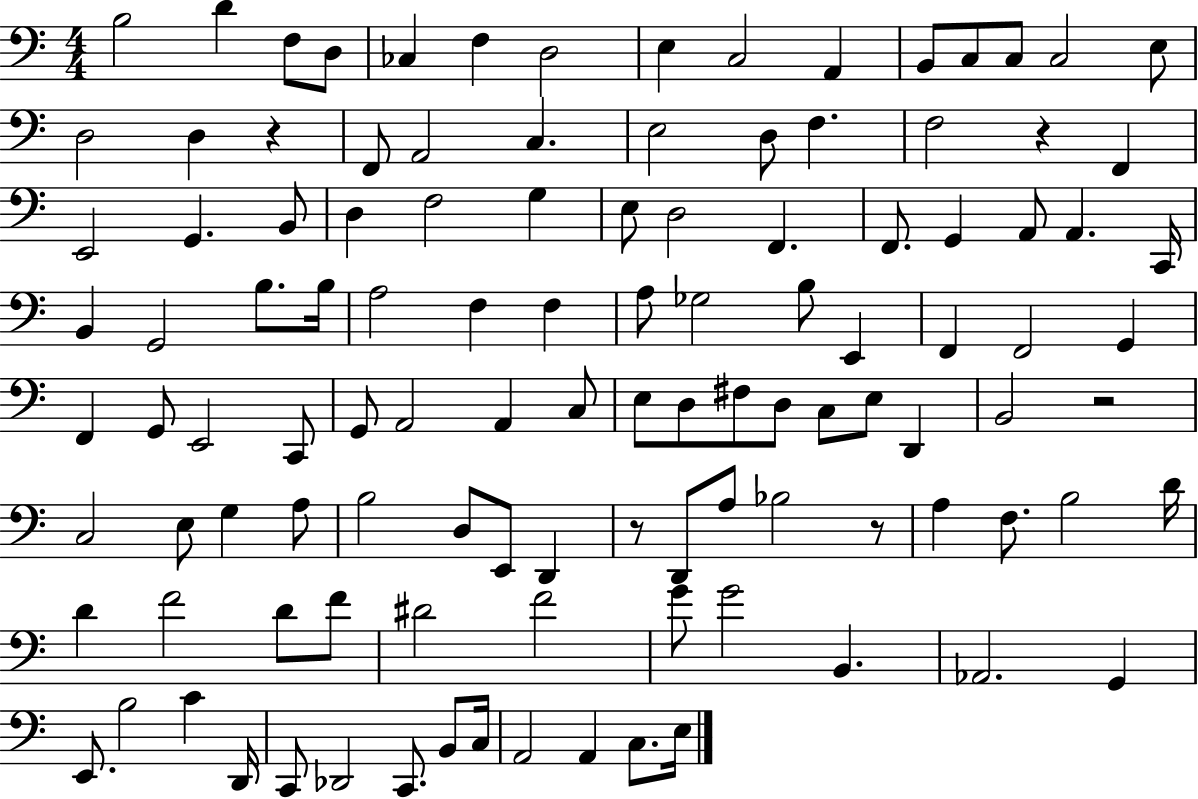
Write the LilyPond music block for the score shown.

{
  \clef bass
  \numericTimeSignature
  \time 4/4
  \key c \major
  b2 d'4 f8 d8 | ces4 f4 d2 | e4 c2 a,4 | b,8 c8 c8 c2 e8 | \break d2 d4 r4 | f,8 a,2 c4. | e2 d8 f4. | f2 r4 f,4 | \break e,2 g,4. b,8 | d4 f2 g4 | e8 d2 f,4. | f,8. g,4 a,8 a,4. c,16 | \break b,4 g,2 b8. b16 | a2 f4 f4 | a8 ges2 b8 e,4 | f,4 f,2 g,4 | \break f,4 g,8 e,2 c,8 | g,8 a,2 a,4 c8 | e8 d8 fis8 d8 c8 e8 d,4 | b,2 r2 | \break c2 e8 g4 a8 | b2 d8 e,8 d,4 | r8 d,8 a8 bes2 r8 | a4 f8. b2 d'16 | \break d'4 f'2 d'8 f'8 | dis'2 f'2 | g'8 g'2 b,4. | aes,2. g,4 | \break e,8. b2 c'4 d,16 | c,8 des,2 c,8. b,8 c16 | a,2 a,4 c8. e16 | \bar "|."
}